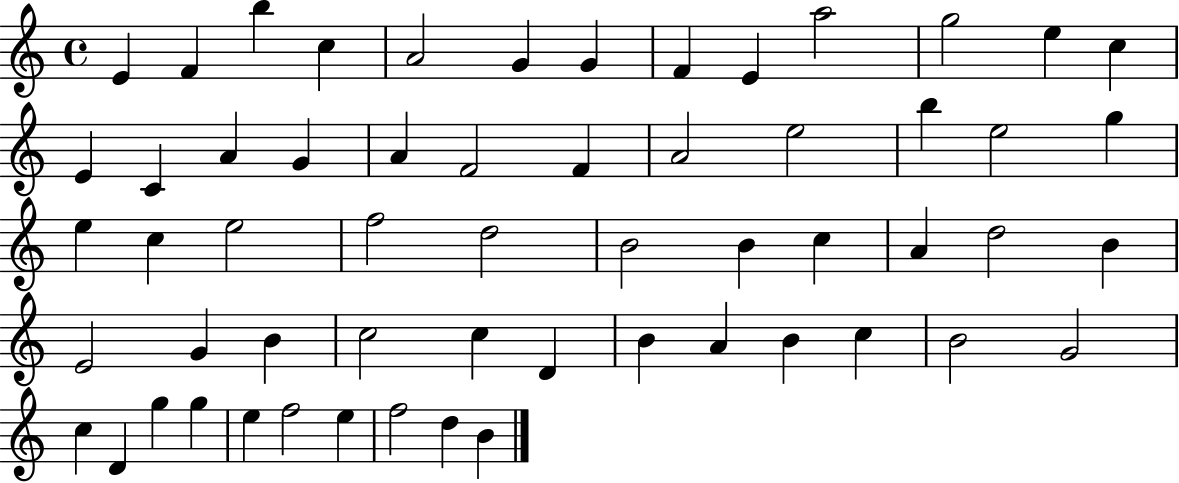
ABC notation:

X:1
T:
M:C
L:1/8
K:C
E2 F2 b2 c2 | A4 G2 G2 | F2 E2 a4 | g4 e2 c2 |
E2 C2 A2 G2 | A2 F4 F2 | A4 e4 | b2 e4 g2 |
e2 c2 e4 | f4 d4 | B4 B2 c2 | A2 d4 B2 |
E4 G2 B2 | c4 c2 D2 | B2 A2 B2 c2 | B4 G4 |
c2 D2 g2 g2 | e2 f4 e2 | f4 d2 B2 |]